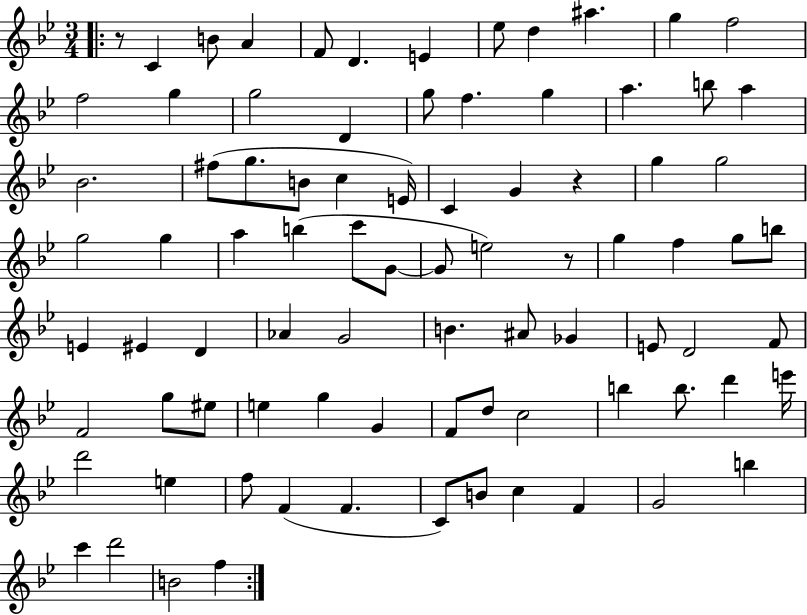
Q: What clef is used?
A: treble